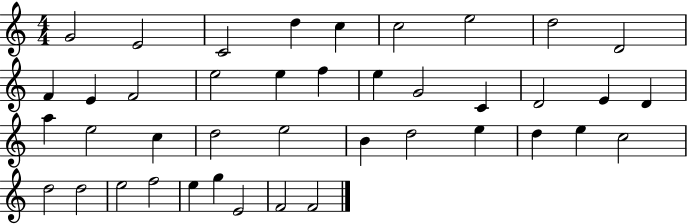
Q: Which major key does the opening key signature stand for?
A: C major